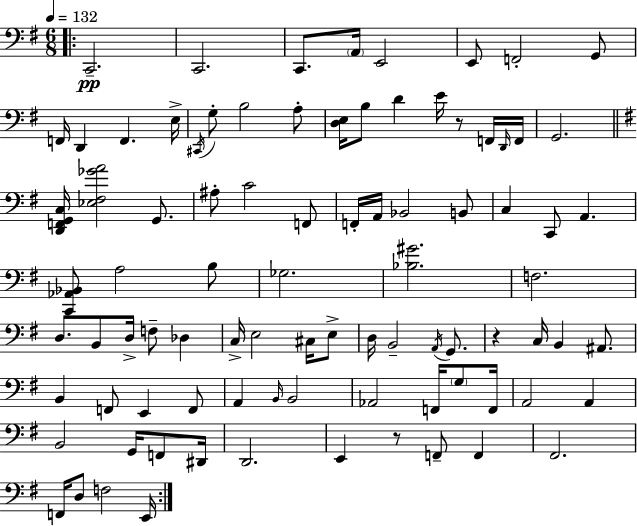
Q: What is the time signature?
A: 6/8